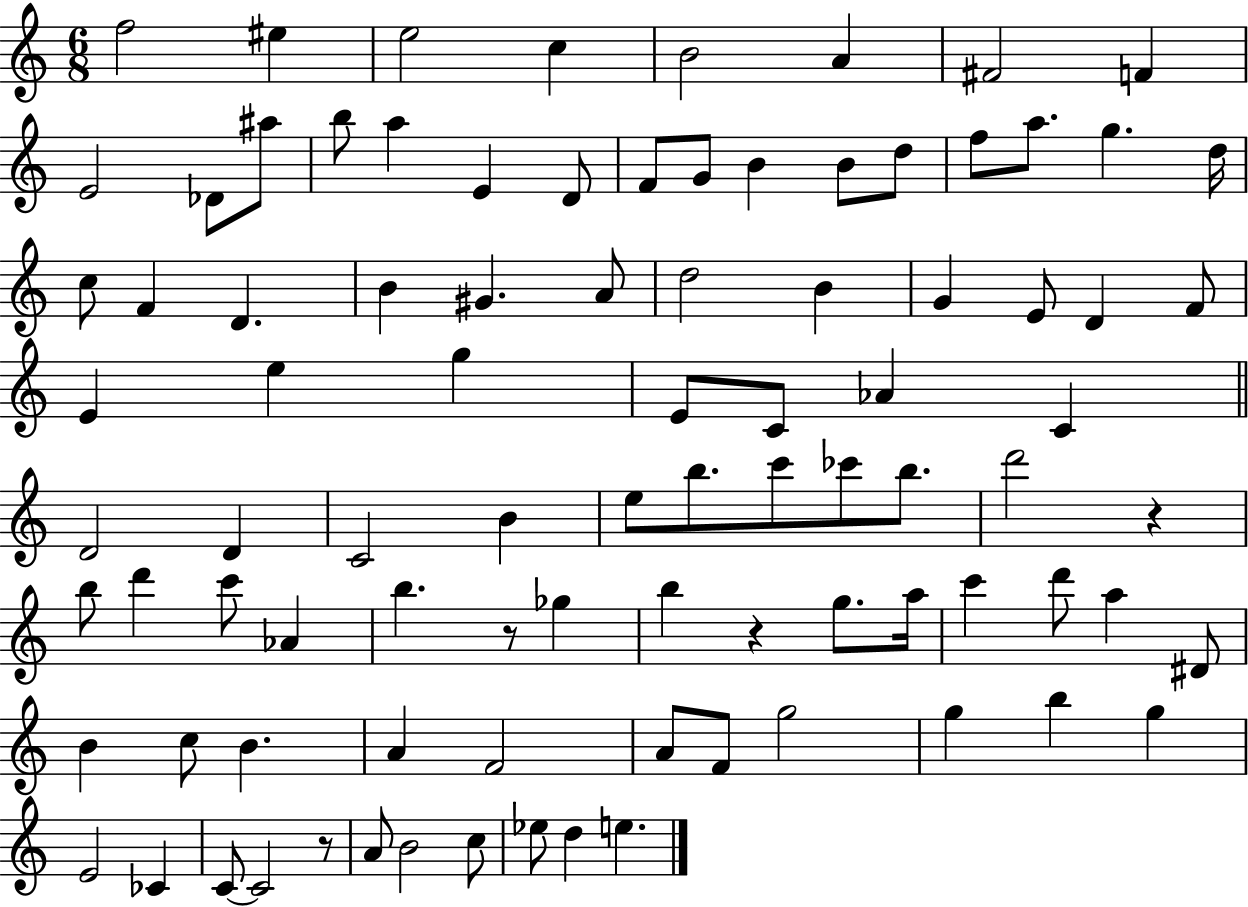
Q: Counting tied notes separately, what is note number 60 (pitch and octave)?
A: B5